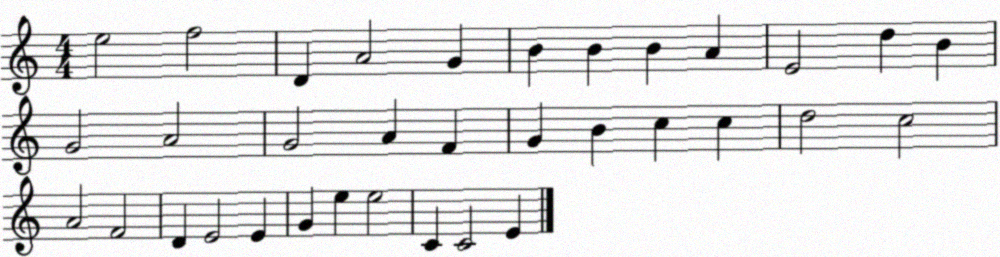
X:1
T:
M:4/4
L:1/8
K:C
e4 f4 | D2 A4 G2 | B2 B2 B2 A2 | E4 d2 B2 |
G4 A4 | G4 A2 F2 | G2 B2 c2 c2 | d4 c4 |
A4 F4 | D2 E4 E2 | G2 e2 e4 | C2 C4 E2 |]